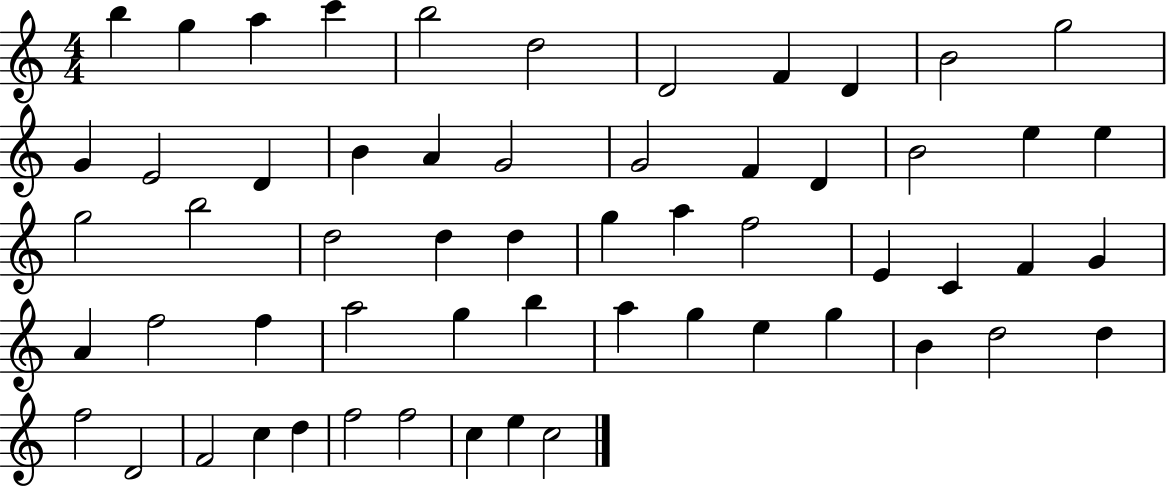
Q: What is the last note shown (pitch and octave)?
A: C5